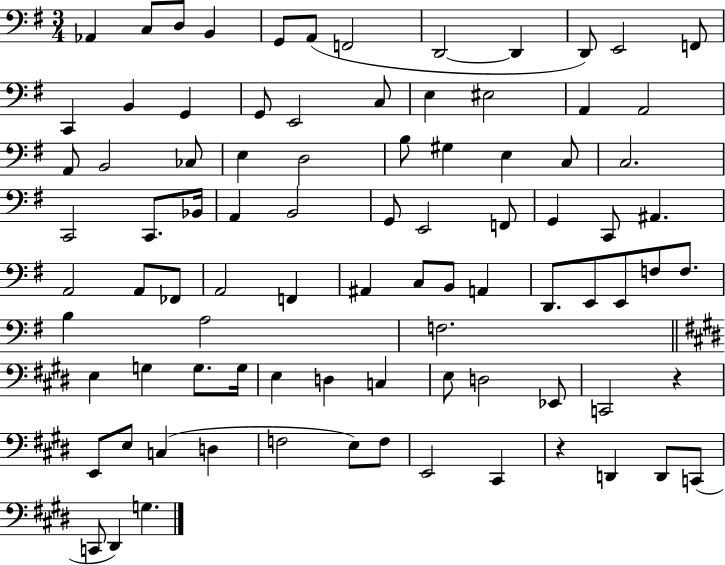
Ab2/q C3/e D3/e B2/q G2/e A2/e F2/h D2/h D2/q D2/e E2/h F2/e C2/q B2/q G2/q G2/e E2/h C3/e E3/q E#3/h A2/q A2/h A2/e B2/h Cb3/e E3/q D3/h B3/e G#3/q E3/q C3/e C3/h. C2/h C2/e. Bb2/s A2/q B2/h G2/e E2/h F2/e G2/q C2/e A#2/q. A2/h A2/e Fb2/e A2/h F2/q A#2/q C3/e B2/e A2/q D2/e. E2/e E2/e F3/e F3/e. B3/q A3/h F3/h. E3/q G3/q G3/e. G3/s E3/q D3/q C3/q E3/e D3/h Eb2/e C2/h R/q E2/e E3/e C3/q D3/q F3/h E3/e F3/e E2/h C#2/q R/q D2/q D2/e C2/e C2/e D#2/q G3/q.